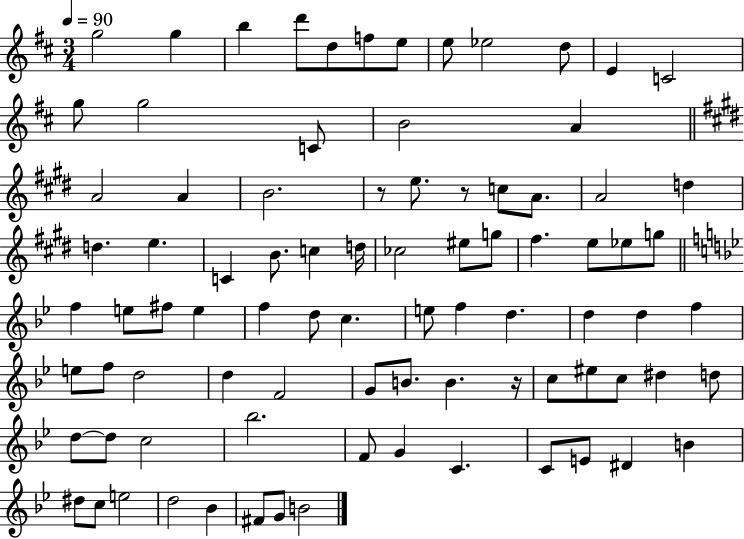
G5/h G5/q B5/q D6/e D5/e F5/e E5/e E5/e Eb5/h D5/e E4/q C4/h G5/e G5/h C4/e B4/h A4/q A4/h A4/q B4/h. R/e E5/e. R/e C5/e A4/e. A4/h D5/q D5/q. E5/q. C4/q B4/e. C5/q D5/s Cb5/h E#5/e G5/e F#5/q. E5/e Eb5/e G5/e F5/q E5/e F#5/e E5/q F5/q D5/e C5/q. E5/e F5/q D5/q. D5/q D5/q F5/q E5/e F5/e D5/h D5/q F4/h G4/e B4/e. B4/q. R/s C5/e E#5/e C5/e D#5/q D5/e D5/e D5/e C5/h Bb5/h. F4/e G4/q C4/q. C4/e E4/e D#4/q B4/q D#5/e C5/e E5/h D5/h Bb4/q F#4/e G4/e B4/h